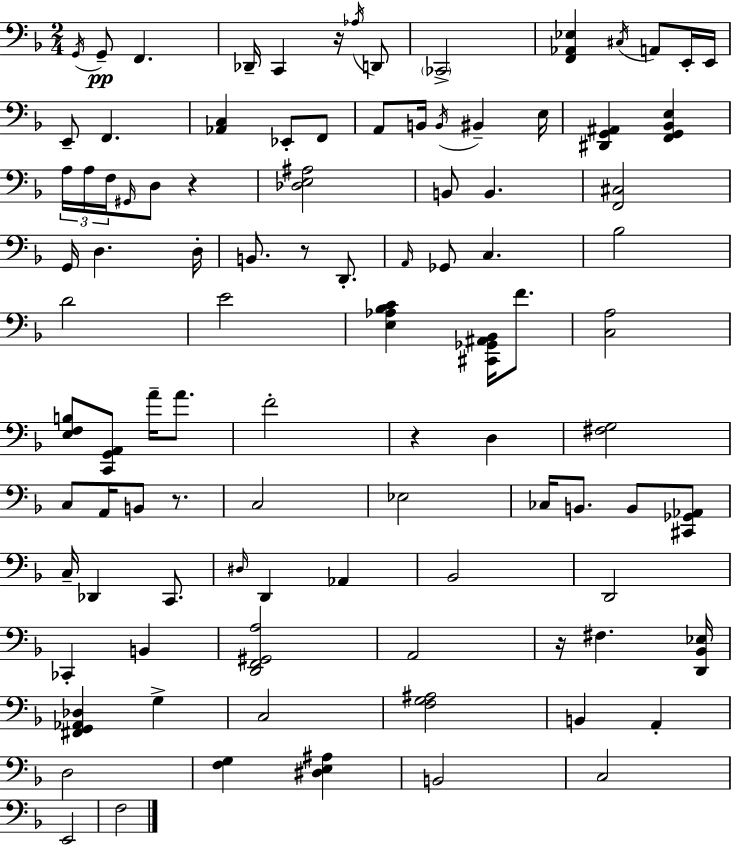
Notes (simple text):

{G2/s} G2/e F2/q. Db2/s C2/q R/s {Ab3/s} D2/e Cb2/h [F2,Ab2,Eb3]/q {C#3/s} A2/e E2/s E2/s E2/e F2/q. [Ab2,C3]/q Eb2/e F2/e A2/e B2/s {B2/s} B#2/q E3/s [D#2,G2,A#2]/q [F2,G2,Bb2,E3]/q 3(A3/s A3/s F3/s) {G#2/s} D3/e R/q [Db3,E3,A#3]/h B2/e B2/q. [F2,C#3]/h G2/s D3/q. D3/s B2/e. R/e D2/e. {A2/s} Gb2/e C3/q. Bb3/h D4/h E4/h [E3,Ab3,Bb3,C4]/q [C#2,Gb2,A#2,Bb2]/s F4/e. [C3,A3]/h [E3,F3,B3]/e [C2,G2,A2]/e A4/s A4/e. F4/h R/q D3/q [F#3,G3]/h C3/e A2/s B2/e R/e. C3/h Eb3/h Cb3/s B2/e. B2/e [C#2,Gb2,Ab2]/e C3/s Db2/q C2/e. {D#3/s} D2/q Ab2/q Bb2/h D2/h Cb2/q B2/q [D2,F2,G#2,A3]/h A2/h R/s F#3/q. [D2,Bb2,Eb3]/s [F#2,G2,Ab2,Db3]/q G3/q C3/h [F3,G3,A#3]/h B2/q A2/q D3/h [F3,G3]/q [D#3,E3,A#3]/q B2/h C3/h E2/h F3/h